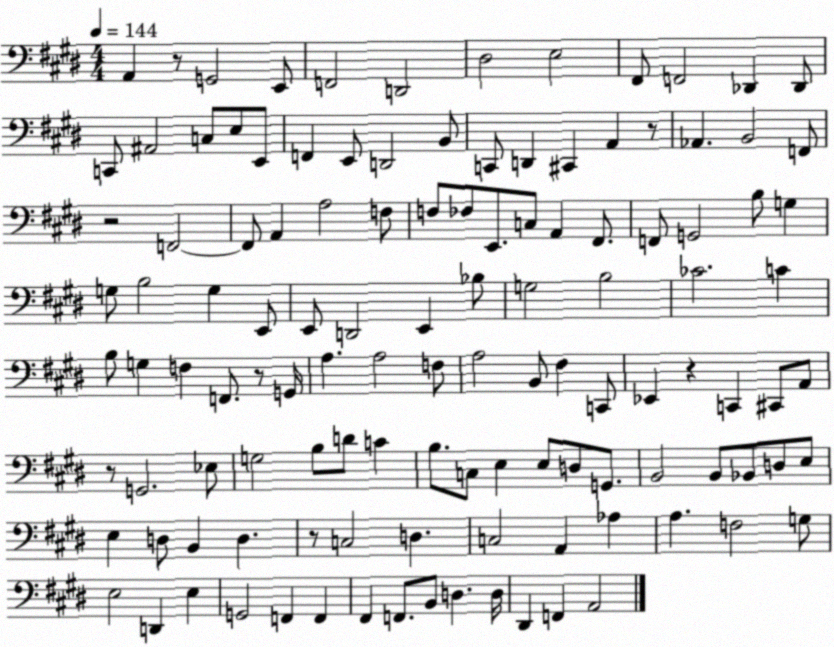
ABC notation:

X:1
T:
M:4/4
L:1/8
Q:1/4=144
K:E clef=bass
A,,2 z =G,,4 E,, | =F,,4 =D,,4 | D,4 E,4 | F,, =F,,4 _D,,2 _D,, |
=C,, ^A,,4 =C, E, E,, | =F,,2 E,, =D,,4 B,, | =C,, =D,,2 ^C,,2 A,,2 z | _A,,3 B,,4 =F,, |
z4 =F,,4- | =F,, A,,2 A,4 =F, | =F, _F, E,,3/2 =C, A,,2 ^F,,3/2 | =F,, =G,,4 B, =G,2 |
=G, B,4 =G,2 E,, | E,, =D,,4 E,,2 _B, | =G,4 B,4 | _C6 =C2 |
B, =G,2 =F,2 =F,,3/2 z =G,,/2 | A,3 A,4 =F, | A,4 B,, F,2 =C,, | _E,,2 z2 =C,,2 ^C,, A,, |
z =G,,6 _E, | =G,4 B, =D =C2 | B,3/2 =C, E,2 E, =D, =G,,3/2 | B,,4 B,, _B,, =D, E, |
E,2 =D, B,,2 =D,3 | z =C,4 =D,3 | =C,4 A,,2 _A,2 | A,3 =F,4 =G, |
E,4 =D,,2 E,2 | =G,,4 =F,,2 =F,,2 | F,,2 =F,,3/2 B,, =D,3 =D,/2 | D,,2 =F,,2 A,,4 |]